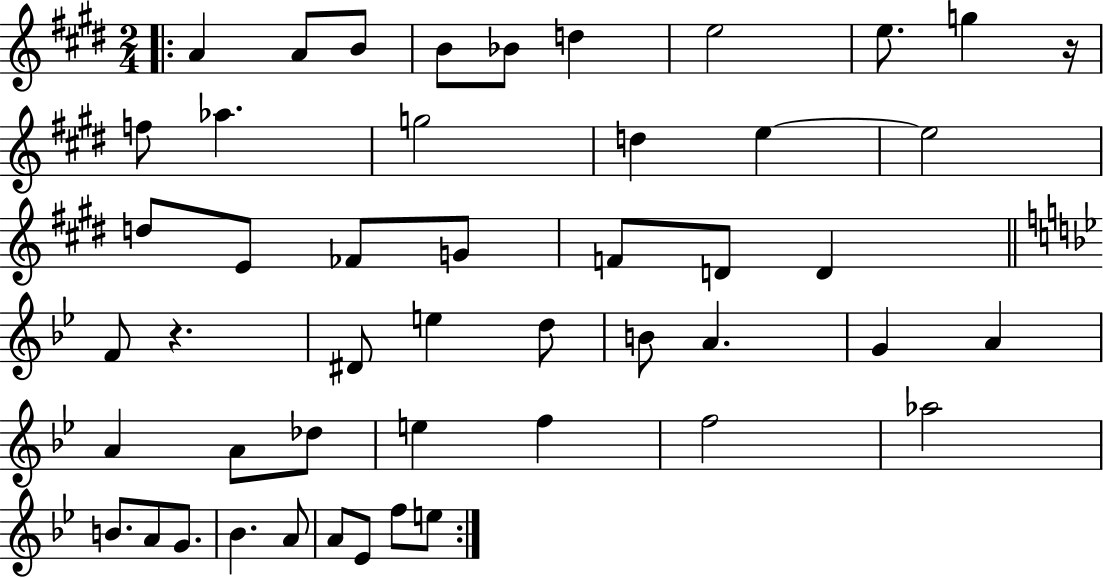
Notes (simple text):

A4/q A4/e B4/e B4/e Bb4/e D5/q E5/h E5/e. G5/q R/s F5/e Ab5/q. G5/h D5/q E5/q E5/h D5/e E4/e Fb4/e G4/e F4/e D4/e D4/q F4/e R/q. D#4/e E5/q D5/e B4/e A4/q. G4/q A4/q A4/q A4/e Db5/e E5/q F5/q F5/h Ab5/h B4/e. A4/e G4/e. Bb4/q. A4/e A4/e Eb4/e F5/e E5/e